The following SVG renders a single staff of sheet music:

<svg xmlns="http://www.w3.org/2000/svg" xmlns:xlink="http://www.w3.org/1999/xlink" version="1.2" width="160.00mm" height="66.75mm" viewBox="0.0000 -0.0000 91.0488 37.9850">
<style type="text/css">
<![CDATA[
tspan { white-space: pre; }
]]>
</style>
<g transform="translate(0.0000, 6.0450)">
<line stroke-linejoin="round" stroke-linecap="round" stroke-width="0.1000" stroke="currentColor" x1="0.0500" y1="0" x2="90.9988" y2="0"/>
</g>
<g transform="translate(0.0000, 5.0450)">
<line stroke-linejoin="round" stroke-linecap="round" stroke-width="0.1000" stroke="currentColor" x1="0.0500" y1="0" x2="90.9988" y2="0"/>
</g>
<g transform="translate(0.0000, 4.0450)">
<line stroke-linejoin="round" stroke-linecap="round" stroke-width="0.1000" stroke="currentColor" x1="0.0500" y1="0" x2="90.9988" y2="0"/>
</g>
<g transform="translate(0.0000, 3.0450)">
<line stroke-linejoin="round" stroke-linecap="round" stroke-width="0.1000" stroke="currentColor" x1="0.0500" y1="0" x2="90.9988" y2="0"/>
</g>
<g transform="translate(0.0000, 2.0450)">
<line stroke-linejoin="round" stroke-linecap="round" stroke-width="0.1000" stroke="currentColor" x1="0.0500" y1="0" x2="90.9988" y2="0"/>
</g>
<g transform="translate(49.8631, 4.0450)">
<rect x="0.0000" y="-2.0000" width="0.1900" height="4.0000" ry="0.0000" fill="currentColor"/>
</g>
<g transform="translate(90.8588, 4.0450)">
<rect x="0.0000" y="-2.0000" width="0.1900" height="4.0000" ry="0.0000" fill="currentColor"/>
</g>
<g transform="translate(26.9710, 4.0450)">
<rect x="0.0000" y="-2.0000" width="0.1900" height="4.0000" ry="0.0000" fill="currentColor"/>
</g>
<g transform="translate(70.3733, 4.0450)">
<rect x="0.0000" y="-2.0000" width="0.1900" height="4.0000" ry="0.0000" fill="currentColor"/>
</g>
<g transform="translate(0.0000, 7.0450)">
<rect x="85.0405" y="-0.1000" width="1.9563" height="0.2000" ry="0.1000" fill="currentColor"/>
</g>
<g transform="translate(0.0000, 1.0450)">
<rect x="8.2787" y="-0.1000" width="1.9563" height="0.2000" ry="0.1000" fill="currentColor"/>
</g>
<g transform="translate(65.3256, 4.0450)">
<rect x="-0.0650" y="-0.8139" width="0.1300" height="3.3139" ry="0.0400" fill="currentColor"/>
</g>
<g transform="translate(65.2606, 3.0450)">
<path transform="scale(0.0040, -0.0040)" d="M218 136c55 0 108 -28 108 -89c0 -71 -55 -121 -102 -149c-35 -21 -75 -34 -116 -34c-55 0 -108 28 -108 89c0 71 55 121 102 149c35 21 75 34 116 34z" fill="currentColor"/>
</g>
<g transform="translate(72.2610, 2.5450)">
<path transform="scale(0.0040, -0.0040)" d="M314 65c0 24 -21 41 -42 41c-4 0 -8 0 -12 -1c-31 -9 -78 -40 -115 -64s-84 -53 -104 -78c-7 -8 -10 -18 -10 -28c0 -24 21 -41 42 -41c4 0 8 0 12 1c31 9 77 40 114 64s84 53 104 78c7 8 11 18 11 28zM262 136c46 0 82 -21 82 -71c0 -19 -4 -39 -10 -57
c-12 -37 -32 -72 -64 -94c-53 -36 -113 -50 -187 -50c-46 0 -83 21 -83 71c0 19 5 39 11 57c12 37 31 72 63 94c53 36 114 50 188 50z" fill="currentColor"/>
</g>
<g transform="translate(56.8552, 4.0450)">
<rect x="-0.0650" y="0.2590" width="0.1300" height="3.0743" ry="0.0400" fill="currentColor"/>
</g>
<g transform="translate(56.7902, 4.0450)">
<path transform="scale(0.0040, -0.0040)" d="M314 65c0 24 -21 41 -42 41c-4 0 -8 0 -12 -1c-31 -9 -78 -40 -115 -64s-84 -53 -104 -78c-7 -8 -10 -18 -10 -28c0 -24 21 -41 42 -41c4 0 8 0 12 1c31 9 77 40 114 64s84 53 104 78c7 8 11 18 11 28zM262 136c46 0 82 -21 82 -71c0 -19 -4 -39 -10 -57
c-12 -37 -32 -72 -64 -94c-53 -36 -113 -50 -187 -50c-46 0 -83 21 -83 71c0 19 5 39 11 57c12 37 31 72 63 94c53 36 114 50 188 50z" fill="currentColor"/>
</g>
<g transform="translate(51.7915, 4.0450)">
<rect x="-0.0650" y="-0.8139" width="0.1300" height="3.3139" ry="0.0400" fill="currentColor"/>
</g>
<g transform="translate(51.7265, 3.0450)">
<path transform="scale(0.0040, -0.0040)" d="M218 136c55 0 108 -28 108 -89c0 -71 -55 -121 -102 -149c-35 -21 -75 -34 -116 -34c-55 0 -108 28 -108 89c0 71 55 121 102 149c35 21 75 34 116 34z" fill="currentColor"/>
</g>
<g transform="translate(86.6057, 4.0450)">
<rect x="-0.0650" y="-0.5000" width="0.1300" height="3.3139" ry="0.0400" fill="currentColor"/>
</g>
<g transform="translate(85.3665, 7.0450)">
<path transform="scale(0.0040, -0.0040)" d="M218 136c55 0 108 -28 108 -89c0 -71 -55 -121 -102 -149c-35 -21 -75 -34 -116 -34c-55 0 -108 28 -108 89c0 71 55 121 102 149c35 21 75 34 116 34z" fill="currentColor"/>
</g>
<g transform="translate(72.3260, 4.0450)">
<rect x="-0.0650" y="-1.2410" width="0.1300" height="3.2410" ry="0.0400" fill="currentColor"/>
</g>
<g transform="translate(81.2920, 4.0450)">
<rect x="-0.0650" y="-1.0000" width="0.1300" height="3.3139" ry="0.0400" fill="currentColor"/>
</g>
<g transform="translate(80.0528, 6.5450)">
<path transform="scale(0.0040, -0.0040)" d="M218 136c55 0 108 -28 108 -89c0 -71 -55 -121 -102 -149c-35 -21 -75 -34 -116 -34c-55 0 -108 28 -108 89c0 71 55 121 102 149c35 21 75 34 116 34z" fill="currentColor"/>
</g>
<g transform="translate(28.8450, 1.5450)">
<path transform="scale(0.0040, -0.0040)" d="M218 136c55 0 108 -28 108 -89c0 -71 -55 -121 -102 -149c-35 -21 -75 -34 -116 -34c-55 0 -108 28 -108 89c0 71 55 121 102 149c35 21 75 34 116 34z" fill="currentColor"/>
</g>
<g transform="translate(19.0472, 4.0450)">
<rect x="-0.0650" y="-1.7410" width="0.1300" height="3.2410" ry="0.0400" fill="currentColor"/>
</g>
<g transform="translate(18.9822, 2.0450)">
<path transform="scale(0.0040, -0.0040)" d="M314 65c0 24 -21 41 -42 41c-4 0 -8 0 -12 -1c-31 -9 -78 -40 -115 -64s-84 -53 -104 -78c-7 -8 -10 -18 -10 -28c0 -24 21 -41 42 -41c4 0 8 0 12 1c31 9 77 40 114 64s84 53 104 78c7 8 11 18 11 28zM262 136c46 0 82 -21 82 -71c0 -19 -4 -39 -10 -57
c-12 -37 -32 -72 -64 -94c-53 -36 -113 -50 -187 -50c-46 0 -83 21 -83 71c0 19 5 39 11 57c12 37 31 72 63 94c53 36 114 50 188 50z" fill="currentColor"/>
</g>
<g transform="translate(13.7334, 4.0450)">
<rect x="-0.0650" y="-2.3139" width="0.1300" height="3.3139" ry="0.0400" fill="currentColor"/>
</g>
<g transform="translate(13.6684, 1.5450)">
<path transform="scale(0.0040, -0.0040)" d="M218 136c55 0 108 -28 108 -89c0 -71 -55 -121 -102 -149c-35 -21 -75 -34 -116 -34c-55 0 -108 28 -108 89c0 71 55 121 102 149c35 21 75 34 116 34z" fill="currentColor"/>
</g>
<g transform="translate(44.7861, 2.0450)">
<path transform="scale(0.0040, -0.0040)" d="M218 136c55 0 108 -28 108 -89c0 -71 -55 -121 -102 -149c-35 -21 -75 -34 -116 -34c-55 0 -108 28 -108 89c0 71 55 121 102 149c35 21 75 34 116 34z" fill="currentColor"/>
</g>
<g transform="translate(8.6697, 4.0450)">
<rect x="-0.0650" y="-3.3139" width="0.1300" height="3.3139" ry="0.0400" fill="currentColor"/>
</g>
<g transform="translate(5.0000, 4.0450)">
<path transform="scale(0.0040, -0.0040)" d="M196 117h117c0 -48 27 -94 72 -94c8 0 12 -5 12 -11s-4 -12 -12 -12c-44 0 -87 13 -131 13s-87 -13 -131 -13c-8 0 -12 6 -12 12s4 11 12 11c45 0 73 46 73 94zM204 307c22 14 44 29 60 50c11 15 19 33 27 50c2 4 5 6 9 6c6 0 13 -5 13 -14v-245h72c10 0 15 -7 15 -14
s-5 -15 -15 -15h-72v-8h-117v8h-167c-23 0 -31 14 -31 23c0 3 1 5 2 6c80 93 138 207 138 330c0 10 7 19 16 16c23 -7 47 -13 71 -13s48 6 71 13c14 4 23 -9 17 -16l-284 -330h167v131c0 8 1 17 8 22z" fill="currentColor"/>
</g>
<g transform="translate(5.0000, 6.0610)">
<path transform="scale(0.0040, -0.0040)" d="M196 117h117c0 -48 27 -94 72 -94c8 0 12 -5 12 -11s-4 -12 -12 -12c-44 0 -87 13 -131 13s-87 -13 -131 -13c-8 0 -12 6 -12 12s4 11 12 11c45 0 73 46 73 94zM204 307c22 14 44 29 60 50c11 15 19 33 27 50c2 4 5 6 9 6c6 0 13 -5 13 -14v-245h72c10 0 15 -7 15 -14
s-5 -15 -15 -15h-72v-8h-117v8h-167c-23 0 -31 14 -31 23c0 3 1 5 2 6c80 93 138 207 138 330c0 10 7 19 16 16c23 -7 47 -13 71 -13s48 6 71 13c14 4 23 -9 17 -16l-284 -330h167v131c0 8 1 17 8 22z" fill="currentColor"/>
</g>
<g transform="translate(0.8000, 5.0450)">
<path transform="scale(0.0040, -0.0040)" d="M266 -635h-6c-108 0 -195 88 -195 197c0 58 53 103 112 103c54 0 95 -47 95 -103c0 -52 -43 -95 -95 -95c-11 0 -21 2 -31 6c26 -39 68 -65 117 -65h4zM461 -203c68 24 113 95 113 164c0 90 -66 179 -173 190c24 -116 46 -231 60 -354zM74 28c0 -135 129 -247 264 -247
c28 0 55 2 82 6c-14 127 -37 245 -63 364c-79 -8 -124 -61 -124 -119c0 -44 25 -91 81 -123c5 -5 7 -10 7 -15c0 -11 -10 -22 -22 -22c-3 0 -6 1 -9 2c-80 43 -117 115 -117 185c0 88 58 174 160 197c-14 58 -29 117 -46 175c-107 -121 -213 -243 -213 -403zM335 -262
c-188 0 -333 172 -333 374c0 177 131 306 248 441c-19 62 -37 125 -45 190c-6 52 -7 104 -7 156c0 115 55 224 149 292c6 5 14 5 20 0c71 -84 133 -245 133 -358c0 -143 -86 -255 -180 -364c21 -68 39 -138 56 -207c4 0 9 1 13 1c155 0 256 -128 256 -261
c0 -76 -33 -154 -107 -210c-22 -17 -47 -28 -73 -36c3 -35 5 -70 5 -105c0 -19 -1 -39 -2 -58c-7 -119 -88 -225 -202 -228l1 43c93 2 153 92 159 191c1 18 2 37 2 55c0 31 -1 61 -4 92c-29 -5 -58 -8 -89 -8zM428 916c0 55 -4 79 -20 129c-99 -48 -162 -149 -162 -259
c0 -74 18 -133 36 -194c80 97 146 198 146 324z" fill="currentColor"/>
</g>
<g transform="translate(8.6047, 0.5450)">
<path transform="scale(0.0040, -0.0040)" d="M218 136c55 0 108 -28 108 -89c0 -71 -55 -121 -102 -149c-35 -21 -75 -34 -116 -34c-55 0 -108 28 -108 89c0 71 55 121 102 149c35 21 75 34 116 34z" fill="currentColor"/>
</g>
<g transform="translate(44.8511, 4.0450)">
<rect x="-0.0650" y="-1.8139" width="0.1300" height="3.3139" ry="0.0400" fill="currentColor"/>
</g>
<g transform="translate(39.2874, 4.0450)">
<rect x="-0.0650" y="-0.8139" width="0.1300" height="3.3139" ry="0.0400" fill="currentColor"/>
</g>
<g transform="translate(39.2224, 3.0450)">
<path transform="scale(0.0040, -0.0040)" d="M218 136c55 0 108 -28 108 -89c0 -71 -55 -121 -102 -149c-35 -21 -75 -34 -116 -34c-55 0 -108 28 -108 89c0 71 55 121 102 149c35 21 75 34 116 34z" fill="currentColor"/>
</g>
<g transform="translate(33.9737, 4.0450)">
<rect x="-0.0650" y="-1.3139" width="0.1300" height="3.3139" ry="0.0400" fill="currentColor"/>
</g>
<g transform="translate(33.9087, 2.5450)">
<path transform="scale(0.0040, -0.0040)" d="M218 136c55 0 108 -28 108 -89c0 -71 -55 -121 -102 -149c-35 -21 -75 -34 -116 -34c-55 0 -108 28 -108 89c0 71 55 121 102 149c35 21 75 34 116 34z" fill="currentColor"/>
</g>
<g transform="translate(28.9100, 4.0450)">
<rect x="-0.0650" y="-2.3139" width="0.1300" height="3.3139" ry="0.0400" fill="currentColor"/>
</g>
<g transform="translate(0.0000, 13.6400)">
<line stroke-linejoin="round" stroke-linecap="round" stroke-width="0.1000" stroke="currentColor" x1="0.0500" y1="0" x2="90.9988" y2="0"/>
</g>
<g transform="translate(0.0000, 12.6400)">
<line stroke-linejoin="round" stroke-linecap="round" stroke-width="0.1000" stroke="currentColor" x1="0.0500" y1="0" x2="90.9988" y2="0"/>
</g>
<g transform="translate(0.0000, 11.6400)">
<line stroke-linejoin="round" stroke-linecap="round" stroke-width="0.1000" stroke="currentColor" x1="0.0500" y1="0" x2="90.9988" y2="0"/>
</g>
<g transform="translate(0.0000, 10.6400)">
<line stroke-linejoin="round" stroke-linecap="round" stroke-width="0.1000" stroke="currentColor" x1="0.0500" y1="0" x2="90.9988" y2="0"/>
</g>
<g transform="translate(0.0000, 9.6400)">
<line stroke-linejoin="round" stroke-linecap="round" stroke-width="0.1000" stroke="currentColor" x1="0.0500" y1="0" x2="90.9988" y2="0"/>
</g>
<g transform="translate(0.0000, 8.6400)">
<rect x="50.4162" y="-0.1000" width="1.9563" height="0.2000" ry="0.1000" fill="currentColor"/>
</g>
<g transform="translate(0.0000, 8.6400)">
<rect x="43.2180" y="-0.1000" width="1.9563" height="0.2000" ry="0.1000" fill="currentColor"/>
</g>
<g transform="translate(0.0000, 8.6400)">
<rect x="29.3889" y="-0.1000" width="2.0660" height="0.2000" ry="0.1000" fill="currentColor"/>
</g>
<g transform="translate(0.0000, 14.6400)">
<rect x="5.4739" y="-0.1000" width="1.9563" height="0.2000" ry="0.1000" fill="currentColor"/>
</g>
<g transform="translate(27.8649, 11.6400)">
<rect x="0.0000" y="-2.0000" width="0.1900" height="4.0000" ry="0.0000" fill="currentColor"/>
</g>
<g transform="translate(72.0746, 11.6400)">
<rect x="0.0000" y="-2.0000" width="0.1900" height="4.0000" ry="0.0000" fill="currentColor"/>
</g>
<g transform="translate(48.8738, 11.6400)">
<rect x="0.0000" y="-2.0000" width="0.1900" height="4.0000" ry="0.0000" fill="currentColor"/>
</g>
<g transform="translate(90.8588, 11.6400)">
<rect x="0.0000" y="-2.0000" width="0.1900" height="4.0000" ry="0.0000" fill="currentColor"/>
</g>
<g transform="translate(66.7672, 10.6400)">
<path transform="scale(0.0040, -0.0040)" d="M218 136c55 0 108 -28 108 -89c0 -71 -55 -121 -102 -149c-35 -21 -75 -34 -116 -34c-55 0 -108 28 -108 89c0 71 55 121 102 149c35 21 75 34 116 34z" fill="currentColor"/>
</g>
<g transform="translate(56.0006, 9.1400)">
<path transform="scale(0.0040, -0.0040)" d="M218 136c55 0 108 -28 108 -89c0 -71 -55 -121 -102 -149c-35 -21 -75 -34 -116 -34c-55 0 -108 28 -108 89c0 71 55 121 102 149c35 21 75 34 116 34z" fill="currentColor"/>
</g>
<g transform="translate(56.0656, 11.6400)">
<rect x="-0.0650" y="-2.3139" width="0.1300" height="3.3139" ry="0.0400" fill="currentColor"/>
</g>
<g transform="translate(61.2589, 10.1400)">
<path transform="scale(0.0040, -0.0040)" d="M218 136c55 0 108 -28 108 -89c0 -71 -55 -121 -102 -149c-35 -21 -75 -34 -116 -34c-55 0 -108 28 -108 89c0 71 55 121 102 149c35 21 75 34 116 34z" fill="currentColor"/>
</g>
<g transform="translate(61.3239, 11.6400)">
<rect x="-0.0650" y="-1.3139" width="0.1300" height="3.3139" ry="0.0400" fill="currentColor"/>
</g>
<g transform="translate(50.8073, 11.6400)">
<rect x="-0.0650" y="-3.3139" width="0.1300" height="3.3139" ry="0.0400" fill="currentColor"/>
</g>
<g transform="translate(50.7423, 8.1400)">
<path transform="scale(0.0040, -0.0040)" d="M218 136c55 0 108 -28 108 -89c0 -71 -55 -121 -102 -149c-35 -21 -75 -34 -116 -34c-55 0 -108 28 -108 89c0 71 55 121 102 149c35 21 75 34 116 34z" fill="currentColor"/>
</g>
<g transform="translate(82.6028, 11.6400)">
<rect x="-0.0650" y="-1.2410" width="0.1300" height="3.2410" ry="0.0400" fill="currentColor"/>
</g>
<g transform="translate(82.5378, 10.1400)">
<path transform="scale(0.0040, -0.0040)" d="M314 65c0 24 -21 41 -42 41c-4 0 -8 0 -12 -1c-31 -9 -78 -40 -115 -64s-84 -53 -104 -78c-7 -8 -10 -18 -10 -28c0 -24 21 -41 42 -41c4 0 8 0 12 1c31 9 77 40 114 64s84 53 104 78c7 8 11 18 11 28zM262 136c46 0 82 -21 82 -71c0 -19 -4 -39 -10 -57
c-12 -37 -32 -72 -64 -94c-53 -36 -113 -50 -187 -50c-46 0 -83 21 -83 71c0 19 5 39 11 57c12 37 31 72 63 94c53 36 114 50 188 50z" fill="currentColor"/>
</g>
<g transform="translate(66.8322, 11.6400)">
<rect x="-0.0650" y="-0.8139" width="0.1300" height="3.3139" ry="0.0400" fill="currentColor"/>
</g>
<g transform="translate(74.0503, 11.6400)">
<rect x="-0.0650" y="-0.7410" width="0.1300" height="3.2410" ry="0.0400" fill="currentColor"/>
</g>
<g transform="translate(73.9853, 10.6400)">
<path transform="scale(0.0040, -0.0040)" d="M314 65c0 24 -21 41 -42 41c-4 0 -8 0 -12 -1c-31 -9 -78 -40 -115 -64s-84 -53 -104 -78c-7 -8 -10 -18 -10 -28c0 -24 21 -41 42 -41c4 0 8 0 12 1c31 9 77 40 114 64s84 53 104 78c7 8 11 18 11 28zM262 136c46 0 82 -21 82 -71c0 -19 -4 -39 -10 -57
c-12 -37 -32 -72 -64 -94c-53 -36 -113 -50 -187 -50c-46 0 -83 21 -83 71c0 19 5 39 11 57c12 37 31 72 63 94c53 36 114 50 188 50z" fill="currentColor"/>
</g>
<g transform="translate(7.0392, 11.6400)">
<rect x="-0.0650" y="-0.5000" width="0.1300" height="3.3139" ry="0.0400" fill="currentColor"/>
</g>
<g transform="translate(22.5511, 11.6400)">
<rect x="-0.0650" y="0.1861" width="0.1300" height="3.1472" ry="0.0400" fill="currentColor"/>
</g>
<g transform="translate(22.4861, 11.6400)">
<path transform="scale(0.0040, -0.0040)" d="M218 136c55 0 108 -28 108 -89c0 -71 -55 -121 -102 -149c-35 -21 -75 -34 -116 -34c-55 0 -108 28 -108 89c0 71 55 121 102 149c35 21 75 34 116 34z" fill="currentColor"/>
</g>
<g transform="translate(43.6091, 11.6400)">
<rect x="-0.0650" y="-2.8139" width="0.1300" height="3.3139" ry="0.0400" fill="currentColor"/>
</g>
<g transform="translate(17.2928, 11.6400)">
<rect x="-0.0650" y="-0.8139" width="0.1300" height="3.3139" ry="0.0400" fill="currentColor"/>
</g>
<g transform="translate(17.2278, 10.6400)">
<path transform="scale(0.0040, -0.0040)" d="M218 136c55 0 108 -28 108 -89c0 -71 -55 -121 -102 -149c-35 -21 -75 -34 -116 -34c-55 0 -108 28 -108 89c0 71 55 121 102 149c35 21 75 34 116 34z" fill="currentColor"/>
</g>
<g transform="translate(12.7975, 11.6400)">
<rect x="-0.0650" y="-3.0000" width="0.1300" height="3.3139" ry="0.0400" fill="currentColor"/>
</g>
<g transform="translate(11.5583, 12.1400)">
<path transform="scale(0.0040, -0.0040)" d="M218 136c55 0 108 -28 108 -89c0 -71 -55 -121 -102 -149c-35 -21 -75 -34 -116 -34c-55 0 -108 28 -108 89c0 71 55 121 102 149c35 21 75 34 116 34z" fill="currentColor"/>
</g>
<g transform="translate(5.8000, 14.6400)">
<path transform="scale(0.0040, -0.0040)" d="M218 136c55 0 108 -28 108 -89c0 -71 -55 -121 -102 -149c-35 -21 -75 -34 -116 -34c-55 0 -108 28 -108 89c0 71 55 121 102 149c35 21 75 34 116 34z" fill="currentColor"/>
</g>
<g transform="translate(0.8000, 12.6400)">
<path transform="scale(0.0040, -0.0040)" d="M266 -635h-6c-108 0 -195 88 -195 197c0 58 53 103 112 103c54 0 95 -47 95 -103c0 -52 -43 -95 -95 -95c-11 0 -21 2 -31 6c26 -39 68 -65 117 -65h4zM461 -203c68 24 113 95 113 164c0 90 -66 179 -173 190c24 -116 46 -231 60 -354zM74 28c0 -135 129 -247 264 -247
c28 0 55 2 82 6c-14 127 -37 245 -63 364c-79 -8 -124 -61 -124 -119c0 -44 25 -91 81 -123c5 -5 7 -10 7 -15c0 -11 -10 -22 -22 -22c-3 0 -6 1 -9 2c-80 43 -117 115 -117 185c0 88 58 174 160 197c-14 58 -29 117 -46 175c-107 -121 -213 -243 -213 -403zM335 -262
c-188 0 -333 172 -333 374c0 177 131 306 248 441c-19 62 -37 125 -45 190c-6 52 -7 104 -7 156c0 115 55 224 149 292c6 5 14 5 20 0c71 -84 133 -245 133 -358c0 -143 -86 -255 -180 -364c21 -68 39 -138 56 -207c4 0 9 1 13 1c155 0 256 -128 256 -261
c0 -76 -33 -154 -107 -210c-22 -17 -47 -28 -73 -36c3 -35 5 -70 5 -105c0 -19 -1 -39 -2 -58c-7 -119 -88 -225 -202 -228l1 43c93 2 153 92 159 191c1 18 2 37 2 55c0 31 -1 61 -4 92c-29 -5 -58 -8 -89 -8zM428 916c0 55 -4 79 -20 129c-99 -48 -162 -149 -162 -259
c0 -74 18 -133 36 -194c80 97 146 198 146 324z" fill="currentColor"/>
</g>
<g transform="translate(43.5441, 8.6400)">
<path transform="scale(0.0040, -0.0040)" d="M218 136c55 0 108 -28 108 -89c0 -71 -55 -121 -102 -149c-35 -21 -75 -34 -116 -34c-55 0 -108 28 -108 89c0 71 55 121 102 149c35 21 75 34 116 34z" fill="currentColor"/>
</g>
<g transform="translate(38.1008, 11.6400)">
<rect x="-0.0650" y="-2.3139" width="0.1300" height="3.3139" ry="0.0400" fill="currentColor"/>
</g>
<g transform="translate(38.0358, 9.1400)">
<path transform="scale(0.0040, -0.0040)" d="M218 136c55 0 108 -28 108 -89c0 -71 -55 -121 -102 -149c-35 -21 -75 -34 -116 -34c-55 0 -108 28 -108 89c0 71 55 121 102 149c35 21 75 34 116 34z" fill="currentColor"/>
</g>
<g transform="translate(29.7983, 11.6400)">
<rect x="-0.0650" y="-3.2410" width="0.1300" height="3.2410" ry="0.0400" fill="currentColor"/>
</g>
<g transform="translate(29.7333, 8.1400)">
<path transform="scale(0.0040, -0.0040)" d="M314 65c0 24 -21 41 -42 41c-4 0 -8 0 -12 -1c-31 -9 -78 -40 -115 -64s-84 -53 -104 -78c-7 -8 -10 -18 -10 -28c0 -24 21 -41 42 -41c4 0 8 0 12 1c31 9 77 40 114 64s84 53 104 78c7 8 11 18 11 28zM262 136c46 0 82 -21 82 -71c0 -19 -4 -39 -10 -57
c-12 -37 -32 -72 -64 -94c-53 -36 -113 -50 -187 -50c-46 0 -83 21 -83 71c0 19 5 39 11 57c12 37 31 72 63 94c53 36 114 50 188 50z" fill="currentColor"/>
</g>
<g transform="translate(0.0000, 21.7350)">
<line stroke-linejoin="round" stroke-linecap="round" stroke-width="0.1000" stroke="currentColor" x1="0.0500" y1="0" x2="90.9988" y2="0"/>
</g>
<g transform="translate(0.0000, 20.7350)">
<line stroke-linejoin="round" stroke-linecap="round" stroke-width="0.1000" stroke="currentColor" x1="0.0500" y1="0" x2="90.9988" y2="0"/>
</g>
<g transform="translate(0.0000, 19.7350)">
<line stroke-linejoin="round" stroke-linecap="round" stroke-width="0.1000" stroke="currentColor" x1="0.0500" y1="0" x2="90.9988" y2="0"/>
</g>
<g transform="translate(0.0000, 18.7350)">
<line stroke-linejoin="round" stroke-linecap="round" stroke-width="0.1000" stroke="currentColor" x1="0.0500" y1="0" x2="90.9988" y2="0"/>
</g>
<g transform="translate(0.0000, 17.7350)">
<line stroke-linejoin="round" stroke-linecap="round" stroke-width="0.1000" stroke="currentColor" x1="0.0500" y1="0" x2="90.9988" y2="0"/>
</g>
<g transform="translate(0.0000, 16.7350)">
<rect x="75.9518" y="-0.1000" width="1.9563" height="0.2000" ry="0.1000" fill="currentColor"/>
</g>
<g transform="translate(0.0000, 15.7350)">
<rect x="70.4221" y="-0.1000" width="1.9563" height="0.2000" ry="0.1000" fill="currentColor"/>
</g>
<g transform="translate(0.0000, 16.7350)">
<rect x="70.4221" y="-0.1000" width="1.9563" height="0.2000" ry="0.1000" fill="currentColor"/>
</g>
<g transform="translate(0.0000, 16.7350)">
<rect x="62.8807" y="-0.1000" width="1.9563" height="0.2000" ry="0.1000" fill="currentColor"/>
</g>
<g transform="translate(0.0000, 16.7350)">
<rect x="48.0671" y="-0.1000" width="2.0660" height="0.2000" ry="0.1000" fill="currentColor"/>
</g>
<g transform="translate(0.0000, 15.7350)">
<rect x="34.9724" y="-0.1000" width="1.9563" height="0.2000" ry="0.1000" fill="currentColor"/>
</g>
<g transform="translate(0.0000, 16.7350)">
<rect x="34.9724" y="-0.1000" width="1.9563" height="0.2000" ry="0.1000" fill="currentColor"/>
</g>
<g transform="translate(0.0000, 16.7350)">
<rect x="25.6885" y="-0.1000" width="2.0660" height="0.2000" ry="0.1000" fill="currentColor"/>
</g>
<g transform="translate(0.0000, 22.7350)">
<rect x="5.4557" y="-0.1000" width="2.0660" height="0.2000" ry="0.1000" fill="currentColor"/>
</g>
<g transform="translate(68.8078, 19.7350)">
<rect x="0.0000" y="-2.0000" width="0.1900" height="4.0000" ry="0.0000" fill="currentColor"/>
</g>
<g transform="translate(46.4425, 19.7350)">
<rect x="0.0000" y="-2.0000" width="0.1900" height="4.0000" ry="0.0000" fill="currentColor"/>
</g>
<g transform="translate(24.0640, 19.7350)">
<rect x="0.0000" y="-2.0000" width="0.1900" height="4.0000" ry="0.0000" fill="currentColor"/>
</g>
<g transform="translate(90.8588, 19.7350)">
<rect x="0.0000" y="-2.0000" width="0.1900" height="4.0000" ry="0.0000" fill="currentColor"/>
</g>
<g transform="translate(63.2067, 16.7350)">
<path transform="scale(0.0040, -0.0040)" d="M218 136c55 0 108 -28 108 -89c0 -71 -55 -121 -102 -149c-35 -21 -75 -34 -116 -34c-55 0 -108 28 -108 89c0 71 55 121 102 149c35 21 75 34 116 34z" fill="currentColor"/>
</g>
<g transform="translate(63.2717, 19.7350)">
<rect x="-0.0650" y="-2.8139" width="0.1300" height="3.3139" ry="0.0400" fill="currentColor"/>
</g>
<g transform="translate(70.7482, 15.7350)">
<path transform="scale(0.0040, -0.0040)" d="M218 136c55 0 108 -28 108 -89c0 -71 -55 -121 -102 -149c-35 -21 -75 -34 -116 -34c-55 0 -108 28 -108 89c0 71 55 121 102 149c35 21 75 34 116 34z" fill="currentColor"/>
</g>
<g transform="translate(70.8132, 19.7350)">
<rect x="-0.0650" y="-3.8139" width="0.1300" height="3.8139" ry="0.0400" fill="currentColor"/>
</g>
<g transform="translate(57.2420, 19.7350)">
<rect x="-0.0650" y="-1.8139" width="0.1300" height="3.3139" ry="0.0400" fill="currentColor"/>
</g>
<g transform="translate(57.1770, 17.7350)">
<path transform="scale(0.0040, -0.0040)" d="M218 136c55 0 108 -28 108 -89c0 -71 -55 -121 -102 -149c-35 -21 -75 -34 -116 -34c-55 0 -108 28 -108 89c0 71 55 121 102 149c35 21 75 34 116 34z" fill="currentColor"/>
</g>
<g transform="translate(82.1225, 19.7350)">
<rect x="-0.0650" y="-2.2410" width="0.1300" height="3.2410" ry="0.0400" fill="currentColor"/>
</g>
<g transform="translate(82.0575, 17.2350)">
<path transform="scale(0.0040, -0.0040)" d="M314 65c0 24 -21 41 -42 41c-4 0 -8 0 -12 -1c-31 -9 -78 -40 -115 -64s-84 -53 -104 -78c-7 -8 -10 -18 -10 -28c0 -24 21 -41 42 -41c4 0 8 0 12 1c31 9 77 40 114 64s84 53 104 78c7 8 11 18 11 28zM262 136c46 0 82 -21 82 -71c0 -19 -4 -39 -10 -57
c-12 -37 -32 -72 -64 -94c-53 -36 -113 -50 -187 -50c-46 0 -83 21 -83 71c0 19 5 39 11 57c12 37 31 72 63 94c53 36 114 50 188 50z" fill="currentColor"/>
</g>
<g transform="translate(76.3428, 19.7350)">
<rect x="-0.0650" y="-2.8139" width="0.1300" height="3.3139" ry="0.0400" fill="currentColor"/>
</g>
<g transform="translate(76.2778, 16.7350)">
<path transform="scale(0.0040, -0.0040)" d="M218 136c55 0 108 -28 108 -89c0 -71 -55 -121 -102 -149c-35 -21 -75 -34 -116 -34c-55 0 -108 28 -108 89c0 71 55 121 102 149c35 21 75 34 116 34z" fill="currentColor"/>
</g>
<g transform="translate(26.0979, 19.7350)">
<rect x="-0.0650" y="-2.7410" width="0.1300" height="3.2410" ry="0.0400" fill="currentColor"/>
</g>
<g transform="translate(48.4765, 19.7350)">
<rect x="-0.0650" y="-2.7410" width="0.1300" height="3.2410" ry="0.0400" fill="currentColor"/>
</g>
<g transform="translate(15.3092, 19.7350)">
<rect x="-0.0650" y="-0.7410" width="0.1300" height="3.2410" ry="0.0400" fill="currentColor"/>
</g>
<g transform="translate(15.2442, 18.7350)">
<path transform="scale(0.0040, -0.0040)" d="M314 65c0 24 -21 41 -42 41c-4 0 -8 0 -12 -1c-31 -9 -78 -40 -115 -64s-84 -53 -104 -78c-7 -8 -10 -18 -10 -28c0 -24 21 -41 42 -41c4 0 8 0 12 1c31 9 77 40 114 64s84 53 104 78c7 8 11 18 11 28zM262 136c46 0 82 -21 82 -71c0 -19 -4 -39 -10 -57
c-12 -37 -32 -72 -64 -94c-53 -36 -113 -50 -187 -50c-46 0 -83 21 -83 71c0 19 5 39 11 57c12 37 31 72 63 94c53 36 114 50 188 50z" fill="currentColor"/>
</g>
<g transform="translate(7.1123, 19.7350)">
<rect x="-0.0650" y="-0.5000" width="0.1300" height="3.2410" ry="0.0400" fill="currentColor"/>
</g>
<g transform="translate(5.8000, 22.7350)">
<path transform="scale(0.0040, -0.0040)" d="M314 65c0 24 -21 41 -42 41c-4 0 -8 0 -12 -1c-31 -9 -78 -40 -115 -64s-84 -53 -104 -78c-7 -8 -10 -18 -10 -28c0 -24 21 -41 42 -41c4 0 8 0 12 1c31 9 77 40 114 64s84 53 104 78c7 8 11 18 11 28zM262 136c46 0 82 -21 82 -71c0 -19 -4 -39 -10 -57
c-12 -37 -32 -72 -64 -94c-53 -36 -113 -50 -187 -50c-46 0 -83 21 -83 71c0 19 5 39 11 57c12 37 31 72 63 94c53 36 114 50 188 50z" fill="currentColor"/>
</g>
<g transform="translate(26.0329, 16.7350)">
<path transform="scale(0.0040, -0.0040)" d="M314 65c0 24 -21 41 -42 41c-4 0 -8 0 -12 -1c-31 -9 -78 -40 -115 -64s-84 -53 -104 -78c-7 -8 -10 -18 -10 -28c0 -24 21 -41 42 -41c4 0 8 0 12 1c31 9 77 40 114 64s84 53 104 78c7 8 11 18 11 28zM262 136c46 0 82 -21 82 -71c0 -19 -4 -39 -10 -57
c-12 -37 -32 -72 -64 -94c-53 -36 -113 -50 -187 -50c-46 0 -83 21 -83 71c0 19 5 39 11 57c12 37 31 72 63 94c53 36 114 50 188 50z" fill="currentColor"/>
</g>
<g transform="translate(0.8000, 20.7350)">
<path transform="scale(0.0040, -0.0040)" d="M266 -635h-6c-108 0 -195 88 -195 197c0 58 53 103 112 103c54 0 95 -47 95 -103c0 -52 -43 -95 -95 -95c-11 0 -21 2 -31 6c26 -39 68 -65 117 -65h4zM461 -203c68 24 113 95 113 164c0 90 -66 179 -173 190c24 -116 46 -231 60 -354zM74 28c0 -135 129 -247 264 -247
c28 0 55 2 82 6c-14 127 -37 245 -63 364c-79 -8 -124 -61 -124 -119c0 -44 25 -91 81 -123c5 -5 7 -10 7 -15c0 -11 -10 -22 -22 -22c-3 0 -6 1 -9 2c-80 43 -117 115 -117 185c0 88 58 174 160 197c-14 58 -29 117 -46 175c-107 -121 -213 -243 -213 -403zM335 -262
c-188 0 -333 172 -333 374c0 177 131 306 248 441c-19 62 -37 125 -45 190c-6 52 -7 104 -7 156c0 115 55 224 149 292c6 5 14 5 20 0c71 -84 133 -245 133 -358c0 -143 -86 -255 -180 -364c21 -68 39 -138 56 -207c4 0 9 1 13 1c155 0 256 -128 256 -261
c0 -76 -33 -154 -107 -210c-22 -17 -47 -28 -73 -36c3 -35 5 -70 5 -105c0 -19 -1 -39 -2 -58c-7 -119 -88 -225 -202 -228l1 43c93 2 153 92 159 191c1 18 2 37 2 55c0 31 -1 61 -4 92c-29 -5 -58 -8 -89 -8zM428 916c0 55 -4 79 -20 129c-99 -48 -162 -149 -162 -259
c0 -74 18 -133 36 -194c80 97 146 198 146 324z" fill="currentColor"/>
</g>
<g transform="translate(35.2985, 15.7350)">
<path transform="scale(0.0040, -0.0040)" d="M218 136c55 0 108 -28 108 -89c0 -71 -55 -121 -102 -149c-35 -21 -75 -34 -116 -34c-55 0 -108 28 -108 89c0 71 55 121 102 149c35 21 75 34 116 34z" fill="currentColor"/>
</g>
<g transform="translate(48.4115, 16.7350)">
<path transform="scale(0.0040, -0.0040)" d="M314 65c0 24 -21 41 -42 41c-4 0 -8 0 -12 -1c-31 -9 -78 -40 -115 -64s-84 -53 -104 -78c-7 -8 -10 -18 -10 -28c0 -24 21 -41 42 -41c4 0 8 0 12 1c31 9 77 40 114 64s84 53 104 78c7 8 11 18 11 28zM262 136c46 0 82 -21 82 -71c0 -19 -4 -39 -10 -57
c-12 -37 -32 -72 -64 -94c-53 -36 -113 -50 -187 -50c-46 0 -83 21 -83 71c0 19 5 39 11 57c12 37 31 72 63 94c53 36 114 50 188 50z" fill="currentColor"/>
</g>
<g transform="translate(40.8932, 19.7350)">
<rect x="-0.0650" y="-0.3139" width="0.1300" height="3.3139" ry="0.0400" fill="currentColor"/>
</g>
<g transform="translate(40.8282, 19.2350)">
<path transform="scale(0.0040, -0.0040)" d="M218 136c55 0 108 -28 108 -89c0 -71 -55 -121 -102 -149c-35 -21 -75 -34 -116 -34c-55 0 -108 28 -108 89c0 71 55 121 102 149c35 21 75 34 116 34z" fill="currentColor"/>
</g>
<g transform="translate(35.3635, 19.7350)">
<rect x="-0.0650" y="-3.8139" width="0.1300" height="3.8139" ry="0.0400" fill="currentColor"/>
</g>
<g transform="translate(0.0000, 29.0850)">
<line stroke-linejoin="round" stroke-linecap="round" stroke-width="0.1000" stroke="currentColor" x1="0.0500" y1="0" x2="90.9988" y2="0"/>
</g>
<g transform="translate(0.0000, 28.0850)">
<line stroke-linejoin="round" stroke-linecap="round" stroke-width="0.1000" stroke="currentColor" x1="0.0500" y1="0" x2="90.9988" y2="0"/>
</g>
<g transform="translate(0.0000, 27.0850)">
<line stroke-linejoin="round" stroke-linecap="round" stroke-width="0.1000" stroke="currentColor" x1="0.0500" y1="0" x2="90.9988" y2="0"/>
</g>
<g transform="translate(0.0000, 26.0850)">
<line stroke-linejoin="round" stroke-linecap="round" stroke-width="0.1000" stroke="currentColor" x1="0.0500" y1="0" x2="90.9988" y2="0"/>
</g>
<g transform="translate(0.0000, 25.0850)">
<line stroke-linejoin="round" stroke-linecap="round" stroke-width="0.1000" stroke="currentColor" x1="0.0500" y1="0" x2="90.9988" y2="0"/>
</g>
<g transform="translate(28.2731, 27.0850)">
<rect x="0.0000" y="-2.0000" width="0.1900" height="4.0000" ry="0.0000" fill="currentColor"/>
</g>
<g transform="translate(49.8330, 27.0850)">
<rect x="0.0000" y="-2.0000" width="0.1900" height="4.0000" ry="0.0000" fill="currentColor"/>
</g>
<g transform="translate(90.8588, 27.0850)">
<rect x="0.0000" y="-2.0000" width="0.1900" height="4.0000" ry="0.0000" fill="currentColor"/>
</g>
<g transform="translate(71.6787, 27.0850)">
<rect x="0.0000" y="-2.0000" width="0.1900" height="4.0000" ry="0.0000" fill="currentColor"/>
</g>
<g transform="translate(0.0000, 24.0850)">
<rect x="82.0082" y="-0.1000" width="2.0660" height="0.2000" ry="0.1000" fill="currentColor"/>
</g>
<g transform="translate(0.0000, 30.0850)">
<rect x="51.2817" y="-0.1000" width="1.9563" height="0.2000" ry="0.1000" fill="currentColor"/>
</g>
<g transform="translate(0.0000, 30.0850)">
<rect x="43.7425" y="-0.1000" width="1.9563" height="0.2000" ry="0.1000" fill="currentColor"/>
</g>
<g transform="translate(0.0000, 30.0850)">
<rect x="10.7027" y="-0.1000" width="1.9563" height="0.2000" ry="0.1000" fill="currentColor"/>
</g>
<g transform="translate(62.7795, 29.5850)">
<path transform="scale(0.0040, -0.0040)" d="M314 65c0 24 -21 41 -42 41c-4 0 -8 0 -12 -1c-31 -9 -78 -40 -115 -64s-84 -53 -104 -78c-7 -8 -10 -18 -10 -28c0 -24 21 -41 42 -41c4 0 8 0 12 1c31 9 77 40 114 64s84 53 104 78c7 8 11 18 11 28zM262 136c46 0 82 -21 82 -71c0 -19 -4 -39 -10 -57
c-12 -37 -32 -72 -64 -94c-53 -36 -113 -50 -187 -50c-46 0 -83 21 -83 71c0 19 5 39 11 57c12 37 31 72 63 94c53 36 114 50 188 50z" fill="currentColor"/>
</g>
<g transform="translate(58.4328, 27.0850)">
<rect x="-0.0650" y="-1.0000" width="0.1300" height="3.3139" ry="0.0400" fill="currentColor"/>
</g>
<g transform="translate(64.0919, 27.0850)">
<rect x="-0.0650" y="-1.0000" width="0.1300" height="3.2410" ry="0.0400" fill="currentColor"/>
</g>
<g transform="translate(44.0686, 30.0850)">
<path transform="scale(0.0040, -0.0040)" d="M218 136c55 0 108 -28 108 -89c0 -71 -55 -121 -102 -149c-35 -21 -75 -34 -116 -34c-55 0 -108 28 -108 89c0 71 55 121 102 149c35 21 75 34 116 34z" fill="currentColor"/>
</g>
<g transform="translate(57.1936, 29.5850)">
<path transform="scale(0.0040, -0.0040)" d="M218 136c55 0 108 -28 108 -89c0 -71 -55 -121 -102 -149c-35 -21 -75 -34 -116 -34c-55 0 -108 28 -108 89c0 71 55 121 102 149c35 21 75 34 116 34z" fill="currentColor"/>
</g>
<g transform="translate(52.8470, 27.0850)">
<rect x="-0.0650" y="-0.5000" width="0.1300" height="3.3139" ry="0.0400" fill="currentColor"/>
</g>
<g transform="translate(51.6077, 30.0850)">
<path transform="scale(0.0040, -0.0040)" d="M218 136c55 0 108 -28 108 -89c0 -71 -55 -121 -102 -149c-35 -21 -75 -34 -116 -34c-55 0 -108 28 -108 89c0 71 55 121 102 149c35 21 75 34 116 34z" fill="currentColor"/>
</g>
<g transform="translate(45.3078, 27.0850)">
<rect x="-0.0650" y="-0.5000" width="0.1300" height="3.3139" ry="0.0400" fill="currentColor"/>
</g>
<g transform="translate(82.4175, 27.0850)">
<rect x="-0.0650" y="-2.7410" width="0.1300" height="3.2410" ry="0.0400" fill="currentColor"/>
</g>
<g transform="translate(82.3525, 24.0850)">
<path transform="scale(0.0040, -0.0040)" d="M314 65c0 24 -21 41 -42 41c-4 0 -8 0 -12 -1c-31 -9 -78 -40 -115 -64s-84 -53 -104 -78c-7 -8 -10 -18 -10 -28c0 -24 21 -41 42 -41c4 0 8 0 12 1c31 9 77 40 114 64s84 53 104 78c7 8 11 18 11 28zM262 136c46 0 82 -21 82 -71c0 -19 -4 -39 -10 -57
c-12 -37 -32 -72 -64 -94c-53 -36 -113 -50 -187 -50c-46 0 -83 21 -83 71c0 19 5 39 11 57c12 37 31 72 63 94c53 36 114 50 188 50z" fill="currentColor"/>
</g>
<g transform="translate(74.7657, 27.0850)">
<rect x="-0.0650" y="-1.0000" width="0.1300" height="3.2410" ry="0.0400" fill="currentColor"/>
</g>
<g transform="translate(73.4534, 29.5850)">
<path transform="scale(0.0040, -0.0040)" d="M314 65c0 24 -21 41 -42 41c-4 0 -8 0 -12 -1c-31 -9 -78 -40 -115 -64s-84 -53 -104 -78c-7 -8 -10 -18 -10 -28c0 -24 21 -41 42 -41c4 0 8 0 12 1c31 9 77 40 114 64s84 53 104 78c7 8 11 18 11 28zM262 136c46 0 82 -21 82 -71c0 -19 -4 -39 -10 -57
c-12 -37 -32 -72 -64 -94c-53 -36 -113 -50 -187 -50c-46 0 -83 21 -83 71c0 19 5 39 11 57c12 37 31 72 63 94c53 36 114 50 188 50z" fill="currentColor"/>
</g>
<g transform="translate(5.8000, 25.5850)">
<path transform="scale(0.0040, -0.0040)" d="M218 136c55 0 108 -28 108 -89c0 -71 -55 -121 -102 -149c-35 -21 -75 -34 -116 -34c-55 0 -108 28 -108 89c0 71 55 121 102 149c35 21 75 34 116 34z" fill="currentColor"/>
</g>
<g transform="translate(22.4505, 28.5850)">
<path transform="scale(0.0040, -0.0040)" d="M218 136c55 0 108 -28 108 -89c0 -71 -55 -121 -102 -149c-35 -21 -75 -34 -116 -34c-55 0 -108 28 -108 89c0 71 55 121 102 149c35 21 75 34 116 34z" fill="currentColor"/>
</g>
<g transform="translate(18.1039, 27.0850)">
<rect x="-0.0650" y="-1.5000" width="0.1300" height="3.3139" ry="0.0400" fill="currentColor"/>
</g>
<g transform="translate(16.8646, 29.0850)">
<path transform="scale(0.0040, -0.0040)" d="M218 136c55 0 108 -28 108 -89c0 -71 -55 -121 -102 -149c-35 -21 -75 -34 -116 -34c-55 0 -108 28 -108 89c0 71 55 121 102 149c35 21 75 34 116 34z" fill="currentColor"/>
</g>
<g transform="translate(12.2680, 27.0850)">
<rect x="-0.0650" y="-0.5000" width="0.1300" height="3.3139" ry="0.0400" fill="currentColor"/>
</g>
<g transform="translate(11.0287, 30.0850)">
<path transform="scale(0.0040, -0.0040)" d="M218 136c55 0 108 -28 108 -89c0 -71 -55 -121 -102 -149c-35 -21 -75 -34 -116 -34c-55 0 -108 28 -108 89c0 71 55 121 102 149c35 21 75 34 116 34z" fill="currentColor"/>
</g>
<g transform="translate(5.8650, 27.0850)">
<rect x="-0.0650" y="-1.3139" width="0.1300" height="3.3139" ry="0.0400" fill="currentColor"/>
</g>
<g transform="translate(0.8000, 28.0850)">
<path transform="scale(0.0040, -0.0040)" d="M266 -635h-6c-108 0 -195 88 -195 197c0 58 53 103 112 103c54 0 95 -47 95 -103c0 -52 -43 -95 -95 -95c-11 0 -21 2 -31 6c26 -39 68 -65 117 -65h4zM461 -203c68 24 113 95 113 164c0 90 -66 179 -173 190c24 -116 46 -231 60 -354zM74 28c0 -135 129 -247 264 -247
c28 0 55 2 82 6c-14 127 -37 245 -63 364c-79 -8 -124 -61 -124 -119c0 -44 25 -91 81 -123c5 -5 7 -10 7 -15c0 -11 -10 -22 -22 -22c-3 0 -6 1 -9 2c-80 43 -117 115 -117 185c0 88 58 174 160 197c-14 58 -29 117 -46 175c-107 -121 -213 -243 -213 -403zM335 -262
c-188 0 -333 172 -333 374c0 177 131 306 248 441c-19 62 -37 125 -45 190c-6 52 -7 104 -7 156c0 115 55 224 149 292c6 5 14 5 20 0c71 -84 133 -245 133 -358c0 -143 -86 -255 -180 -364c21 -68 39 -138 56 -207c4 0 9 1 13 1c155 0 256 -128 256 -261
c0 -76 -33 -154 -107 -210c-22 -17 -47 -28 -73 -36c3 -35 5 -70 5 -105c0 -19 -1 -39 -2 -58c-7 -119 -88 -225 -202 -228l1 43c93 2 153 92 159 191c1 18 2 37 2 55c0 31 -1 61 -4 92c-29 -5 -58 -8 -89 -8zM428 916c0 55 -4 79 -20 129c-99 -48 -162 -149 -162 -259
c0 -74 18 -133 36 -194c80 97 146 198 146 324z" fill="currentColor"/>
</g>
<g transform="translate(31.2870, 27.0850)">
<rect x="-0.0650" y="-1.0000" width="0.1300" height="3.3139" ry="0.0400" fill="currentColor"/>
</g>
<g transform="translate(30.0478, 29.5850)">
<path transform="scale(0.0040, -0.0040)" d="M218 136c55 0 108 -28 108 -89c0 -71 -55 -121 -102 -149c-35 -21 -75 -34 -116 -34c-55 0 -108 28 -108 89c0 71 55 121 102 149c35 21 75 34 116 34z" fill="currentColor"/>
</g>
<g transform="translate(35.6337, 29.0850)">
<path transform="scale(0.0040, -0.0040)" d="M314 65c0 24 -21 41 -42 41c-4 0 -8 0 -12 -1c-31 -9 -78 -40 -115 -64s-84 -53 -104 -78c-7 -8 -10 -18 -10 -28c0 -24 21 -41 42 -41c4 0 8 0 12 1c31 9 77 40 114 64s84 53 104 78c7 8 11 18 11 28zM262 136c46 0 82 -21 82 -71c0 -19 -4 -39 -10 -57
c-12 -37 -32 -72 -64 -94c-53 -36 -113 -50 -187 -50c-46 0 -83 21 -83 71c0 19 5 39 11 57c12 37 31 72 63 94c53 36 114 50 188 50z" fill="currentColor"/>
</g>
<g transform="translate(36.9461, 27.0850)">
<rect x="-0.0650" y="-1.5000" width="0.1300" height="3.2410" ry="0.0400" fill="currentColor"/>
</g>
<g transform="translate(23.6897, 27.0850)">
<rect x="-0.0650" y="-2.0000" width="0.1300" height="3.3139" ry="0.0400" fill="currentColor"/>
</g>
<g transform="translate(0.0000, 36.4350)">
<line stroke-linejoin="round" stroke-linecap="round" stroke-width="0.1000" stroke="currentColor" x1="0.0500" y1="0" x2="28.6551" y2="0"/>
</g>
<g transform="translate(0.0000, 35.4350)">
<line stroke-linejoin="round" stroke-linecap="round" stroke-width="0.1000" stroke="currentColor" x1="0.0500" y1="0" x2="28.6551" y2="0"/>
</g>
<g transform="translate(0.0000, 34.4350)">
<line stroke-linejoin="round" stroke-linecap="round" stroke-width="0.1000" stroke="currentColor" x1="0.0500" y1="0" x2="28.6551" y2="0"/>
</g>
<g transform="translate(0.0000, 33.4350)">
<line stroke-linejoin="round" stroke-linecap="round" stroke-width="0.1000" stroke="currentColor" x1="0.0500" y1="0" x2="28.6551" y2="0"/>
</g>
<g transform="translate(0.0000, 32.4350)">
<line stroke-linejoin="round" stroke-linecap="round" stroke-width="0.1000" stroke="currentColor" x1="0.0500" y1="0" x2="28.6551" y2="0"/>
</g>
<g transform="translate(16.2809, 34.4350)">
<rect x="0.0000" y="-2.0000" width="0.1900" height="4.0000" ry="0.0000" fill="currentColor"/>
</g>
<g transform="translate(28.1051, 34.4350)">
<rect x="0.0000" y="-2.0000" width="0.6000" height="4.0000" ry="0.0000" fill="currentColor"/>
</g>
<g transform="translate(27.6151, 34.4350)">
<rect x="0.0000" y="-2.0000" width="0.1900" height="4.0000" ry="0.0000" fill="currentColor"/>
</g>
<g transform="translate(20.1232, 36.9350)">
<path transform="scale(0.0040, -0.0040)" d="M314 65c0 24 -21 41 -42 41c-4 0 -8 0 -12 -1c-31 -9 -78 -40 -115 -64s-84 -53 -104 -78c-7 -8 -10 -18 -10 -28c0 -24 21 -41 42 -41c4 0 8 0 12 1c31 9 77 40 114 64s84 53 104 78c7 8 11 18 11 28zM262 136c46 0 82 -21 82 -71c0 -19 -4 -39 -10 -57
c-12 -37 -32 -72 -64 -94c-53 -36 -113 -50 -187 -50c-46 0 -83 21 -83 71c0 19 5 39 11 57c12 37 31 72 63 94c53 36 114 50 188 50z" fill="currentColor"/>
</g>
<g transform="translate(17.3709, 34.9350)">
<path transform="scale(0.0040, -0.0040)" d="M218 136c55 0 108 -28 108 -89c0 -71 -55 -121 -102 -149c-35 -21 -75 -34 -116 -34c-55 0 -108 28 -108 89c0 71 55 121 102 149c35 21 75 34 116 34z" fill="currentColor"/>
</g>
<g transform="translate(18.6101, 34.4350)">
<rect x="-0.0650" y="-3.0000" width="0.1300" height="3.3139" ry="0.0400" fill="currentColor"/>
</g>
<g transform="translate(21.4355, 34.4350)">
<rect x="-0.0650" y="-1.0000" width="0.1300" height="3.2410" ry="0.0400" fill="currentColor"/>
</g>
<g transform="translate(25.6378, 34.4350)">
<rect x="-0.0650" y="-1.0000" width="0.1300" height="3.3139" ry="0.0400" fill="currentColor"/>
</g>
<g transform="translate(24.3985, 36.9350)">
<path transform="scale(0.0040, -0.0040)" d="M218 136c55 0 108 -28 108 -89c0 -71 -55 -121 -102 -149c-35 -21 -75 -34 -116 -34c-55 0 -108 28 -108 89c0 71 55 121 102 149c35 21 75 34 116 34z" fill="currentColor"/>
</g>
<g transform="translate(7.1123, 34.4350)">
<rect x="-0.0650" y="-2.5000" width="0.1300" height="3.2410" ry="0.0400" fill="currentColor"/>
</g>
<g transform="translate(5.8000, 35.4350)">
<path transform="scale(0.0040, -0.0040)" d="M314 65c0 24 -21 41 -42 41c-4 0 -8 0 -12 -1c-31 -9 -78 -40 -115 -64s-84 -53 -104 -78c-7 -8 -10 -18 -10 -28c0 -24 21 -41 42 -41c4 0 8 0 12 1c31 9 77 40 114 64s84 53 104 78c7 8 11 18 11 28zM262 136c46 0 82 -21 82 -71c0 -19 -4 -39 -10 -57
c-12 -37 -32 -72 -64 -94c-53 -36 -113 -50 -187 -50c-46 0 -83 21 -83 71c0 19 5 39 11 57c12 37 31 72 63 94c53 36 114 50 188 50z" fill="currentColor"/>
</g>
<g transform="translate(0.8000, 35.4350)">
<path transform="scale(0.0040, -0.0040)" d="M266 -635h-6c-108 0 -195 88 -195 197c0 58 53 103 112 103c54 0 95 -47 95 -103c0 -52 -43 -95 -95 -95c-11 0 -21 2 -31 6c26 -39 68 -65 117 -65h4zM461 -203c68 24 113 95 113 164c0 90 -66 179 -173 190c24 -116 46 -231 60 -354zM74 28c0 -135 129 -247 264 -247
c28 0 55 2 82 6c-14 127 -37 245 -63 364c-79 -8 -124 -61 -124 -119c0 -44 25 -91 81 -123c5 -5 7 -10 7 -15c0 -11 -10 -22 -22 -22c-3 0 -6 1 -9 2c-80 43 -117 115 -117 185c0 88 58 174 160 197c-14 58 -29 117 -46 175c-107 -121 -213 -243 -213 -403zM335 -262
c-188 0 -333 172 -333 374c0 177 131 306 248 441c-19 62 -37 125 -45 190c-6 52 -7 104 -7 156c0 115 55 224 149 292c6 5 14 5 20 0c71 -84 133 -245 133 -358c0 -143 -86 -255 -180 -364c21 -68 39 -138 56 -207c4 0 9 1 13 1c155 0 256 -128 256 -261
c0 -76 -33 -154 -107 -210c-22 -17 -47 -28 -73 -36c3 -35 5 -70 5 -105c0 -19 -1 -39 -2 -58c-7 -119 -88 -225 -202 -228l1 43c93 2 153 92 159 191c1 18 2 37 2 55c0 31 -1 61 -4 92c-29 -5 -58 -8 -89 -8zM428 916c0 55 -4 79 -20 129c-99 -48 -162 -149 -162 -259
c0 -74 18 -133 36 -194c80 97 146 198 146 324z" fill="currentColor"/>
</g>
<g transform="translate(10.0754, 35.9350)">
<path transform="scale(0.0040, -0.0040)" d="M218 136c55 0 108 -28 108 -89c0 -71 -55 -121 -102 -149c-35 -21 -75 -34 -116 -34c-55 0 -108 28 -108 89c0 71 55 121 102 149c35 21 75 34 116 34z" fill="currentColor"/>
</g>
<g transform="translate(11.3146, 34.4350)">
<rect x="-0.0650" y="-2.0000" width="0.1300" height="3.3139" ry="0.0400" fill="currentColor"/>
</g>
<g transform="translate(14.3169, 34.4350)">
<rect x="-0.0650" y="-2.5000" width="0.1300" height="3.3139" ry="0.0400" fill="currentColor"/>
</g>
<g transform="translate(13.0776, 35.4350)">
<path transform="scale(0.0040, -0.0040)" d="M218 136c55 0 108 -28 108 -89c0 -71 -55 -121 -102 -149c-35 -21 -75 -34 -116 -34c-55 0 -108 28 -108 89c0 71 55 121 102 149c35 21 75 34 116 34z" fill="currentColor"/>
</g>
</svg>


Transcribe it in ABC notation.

X:1
T:
M:4/4
L:1/8
K:C
b2 g2 f4 | g2 e2 d2 f2 | d2 B4 d2 | e4 D2 C2 |
C2 A2 d2 B2 | b4 g2 a2 | b2 g2 e2 d2 | d4 e4 |
C4 d4 | a4 c'2 c2 | a4 f2 a2 | c'2 a2 g4 |
e2 C2 E2 F2 | D2 E4 C2 | C2 D2 D4 | D4 a4 |
G4 F2 G2 | A2 D4 D2 |]